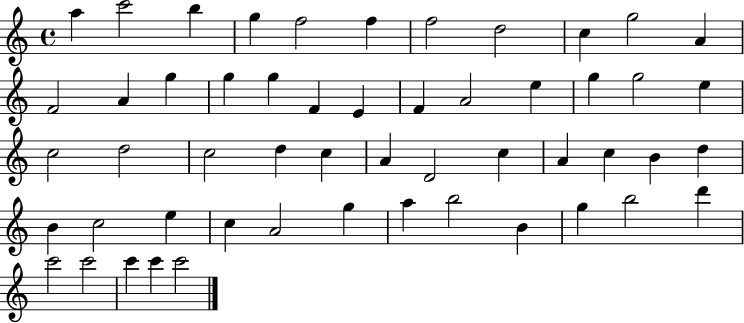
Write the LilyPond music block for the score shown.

{
  \clef treble
  \time 4/4
  \defaultTimeSignature
  \key c \major
  a''4 c'''2 b''4 | g''4 f''2 f''4 | f''2 d''2 | c''4 g''2 a'4 | \break f'2 a'4 g''4 | g''4 g''4 f'4 e'4 | f'4 a'2 e''4 | g''4 g''2 e''4 | \break c''2 d''2 | c''2 d''4 c''4 | a'4 d'2 c''4 | a'4 c''4 b'4 d''4 | \break b'4 c''2 e''4 | c''4 a'2 g''4 | a''4 b''2 b'4 | g''4 b''2 d'''4 | \break c'''2 c'''2 | c'''4 c'''4 c'''2 | \bar "|."
}